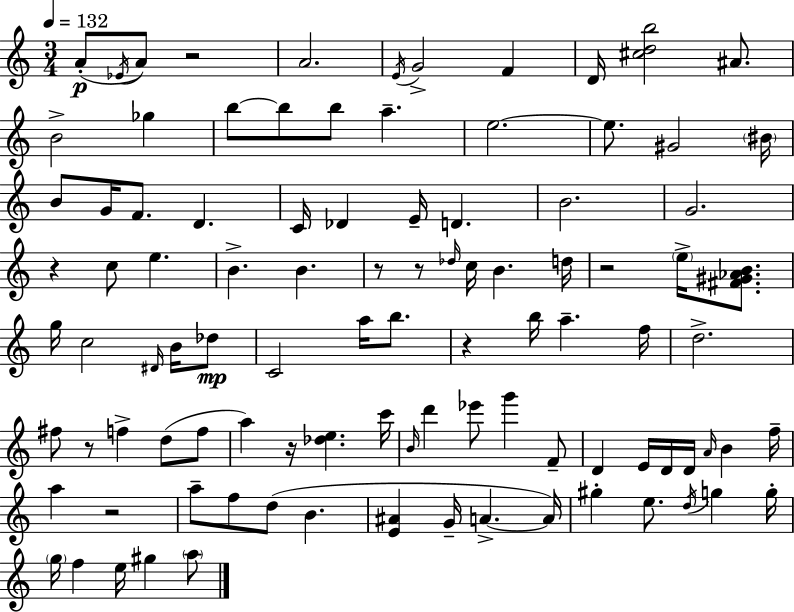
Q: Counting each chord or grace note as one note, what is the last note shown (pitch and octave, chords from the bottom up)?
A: A5